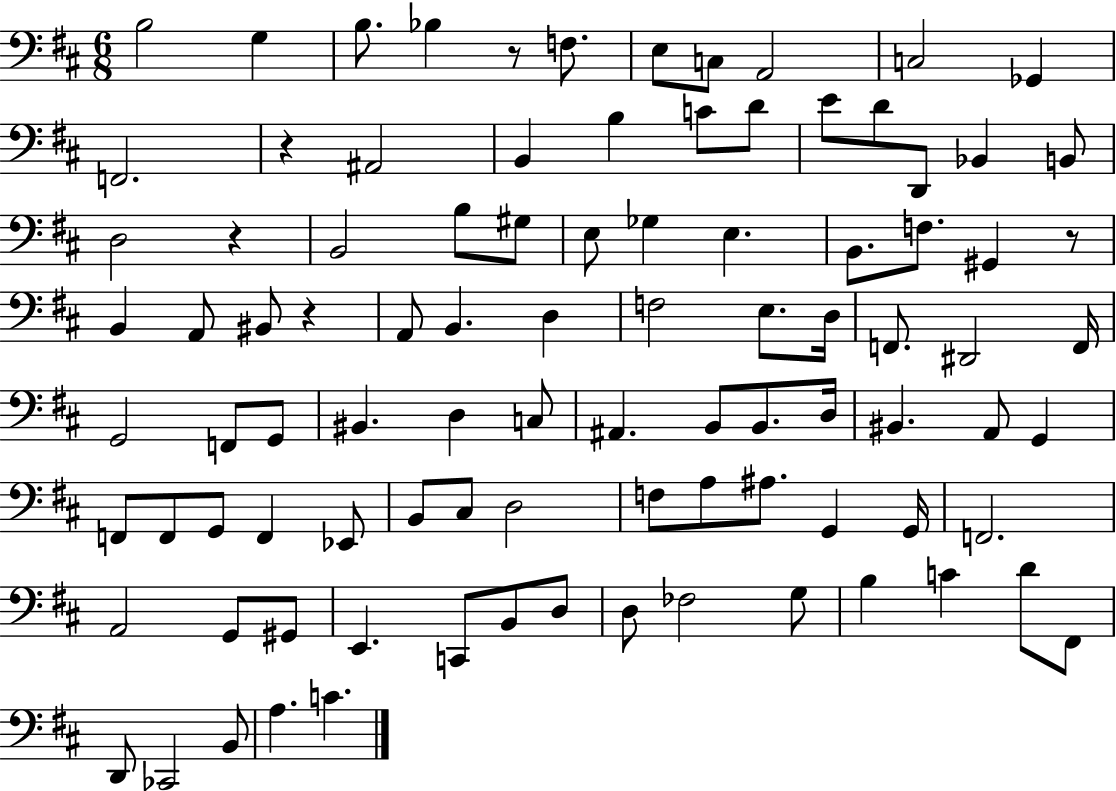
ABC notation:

X:1
T:
M:6/8
L:1/8
K:D clef=bass
B,4 G,2 | B,3/2 _B,2 z =F,3/2 | E, =C, A,,4 | =C,4 _G,,2 |
=F,,6 | z2 ^A,,4 | B,,2 B,2 =C D | E D D,, _B,,2 =B,, |
D,4 z2 | B,,4 B, ^G, | E, _G,2 E,3 | B,,3/2 =F,3/2 ^G,,2 z |
B,,2 A,, ^B,, z2 | A,, B,,3 D,2 | =F,4 E,3/2 D,/2 | =F,,3/2 ^D,,4 =F,,/2 |
G,,4 =F,, G,, | ^B,,3 D,2 =C, | ^A,,3 B,, B,,3/2 D,/2 | ^B,,3 A,, G,,2 |
=F,, =F,, G,, =F,,2 _E,, | B,, C, D,4 | =F, A, ^A,3/2 G,,2 G,,/2 | =F,,6 |
A,,4 G,, ^G,, | E,,3 =C,, B,, D, | D, _F,4 G, | B,2 =C2 D F,, |
D,, _C,,4 B,, | A,3 =C3 |]